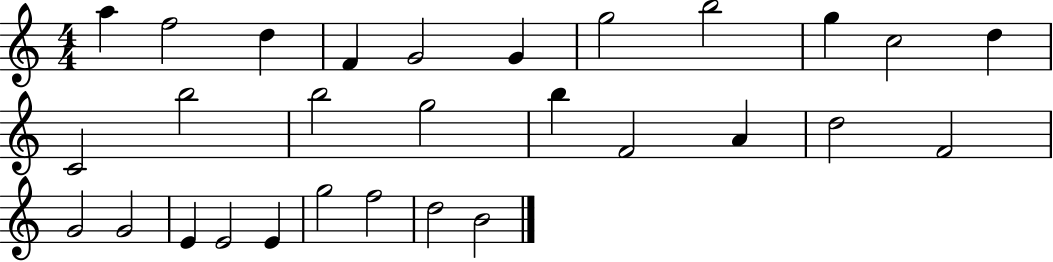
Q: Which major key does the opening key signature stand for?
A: C major